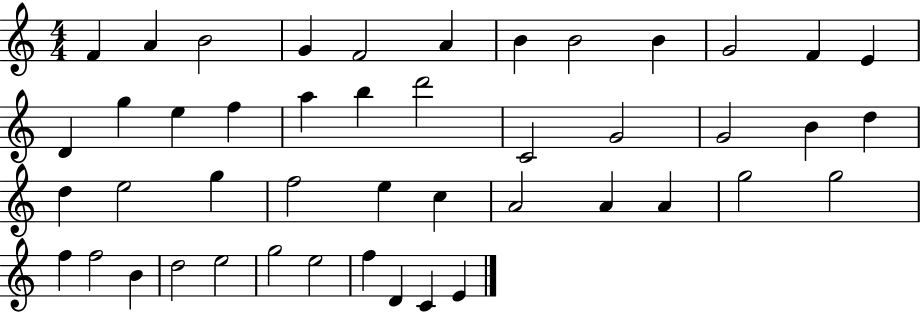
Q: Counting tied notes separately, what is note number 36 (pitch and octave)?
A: F5